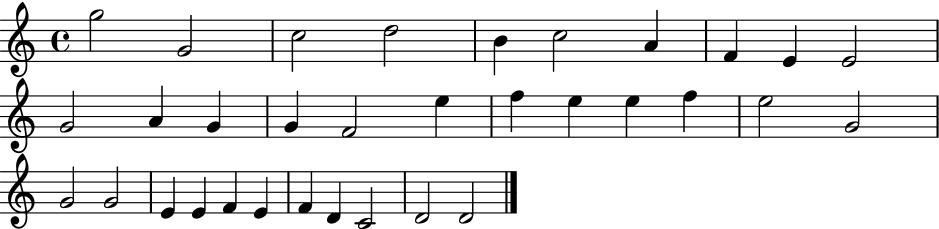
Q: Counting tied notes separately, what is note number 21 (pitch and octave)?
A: E5